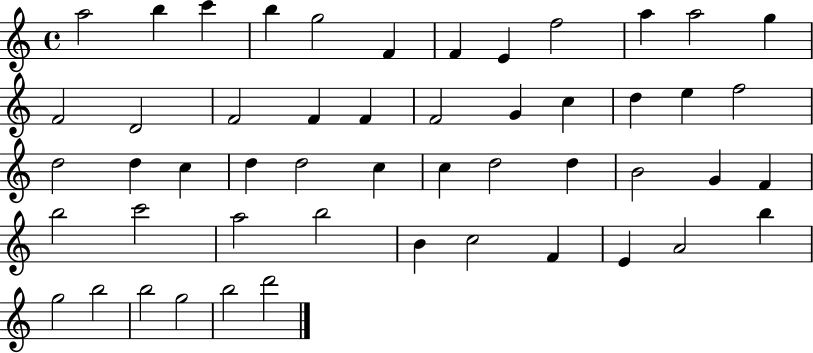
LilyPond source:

{
  \clef treble
  \time 4/4
  \defaultTimeSignature
  \key c \major
  a''2 b''4 c'''4 | b''4 g''2 f'4 | f'4 e'4 f''2 | a''4 a''2 g''4 | \break f'2 d'2 | f'2 f'4 f'4 | f'2 g'4 c''4 | d''4 e''4 f''2 | \break d''2 d''4 c''4 | d''4 d''2 c''4 | c''4 d''2 d''4 | b'2 g'4 f'4 | \break b''2 c'''2 | a''2 b''2 | b'4 c''2 f'4 | e'4 a'2 b''4 | \break g''2 b''2 | b''2 g''2 | b''2 d'''2 | \bar "|."
}